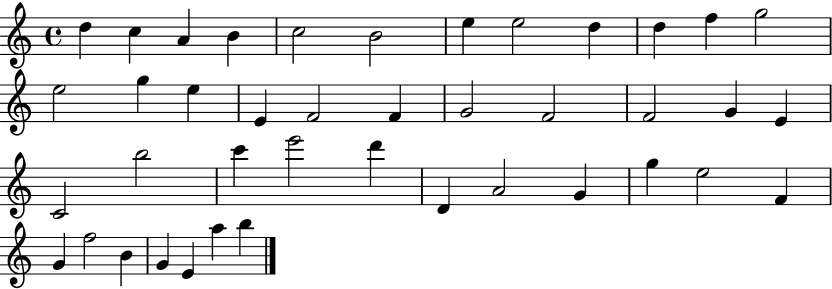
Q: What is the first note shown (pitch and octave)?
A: D5